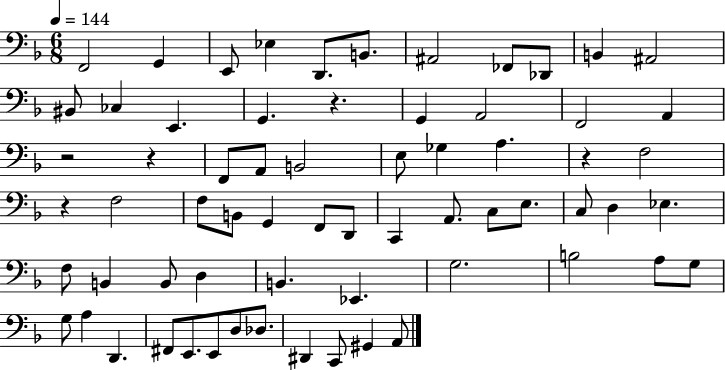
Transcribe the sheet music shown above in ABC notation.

X:1
T:
M:6/8
L:1/8
Q:1/4=144
K:F clef=bass
F,,4 G,,2 | E,, _E,2 D,,3/2 =B,,3/2 | ^A,,4 _F,, _D,, | =B,,2 ^A,,4 |
^B,, _C,2 E,,3 | G,,3 z3 | G,,2 A,,4 | F,,4 A,,2 |
z4 z2 | F,, A,, =B,,4 | E, _G,2 A,3 | z2 F,4 |
z2 F,4 | F, =B,, G,,2 F,, D,, | C,,2 A,,3/2 C, E,3/2 | C, D,2 _E,3 |
F, =B,,2 =B,, D,2 | =B,,3 _E,,3 | G,6 | =B,4 A, G, |
G, A,2 D,,3 | ^F,, E,,3/2 E,, D, _D,3/2 | ^D,,2 C,, ^G,,2 A,, |]